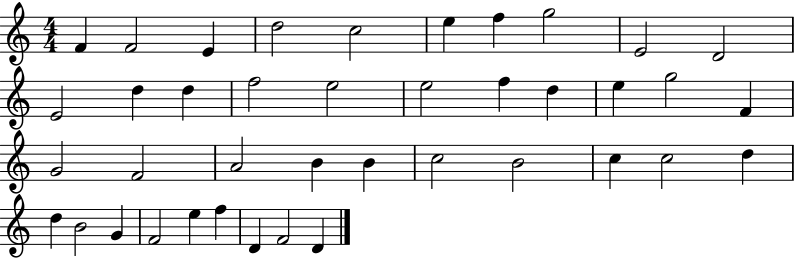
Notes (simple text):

F4/q F4/h E4/q D5/h C5/h E5/q F5/q G5/h E4/h D4/h E4/h D5/q D5/q F5/h E5/h E5/h F5/q D5/q E5/q G5/h F4/q G4/h F4/h A4/h B4/q B4/q C5/h B4/h C5/q C5/h D5/q D5/q B4/h G4/q F4/h E5/q F5/q D4/q F4/h D4/q